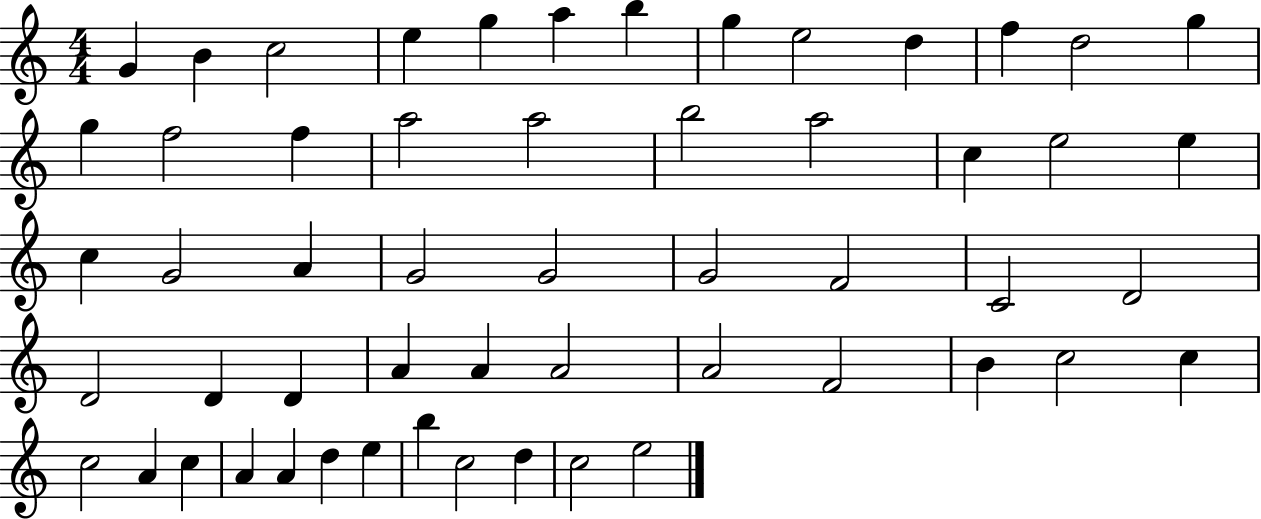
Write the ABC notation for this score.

X:1
T:
M:4/4
L:1/8
K:C
G2 B2 c4 | e2 g2 a2 b2 | g2 e4 d2 | f2 d4 g2 |
g2 f4 f2 | a4 a4 | b4 a4 | c2 e4 e2 |
c2 G4 A2 | G4 G4 | G4 F4 | C4 D4 |
D4 D2 D2 | A2 A2 A4 | A4 F4 | B2 c4 c2 |
c4 A2 c2 | A2 A2 d2 e2 | b2 c4 d2 | c4 e4 |]